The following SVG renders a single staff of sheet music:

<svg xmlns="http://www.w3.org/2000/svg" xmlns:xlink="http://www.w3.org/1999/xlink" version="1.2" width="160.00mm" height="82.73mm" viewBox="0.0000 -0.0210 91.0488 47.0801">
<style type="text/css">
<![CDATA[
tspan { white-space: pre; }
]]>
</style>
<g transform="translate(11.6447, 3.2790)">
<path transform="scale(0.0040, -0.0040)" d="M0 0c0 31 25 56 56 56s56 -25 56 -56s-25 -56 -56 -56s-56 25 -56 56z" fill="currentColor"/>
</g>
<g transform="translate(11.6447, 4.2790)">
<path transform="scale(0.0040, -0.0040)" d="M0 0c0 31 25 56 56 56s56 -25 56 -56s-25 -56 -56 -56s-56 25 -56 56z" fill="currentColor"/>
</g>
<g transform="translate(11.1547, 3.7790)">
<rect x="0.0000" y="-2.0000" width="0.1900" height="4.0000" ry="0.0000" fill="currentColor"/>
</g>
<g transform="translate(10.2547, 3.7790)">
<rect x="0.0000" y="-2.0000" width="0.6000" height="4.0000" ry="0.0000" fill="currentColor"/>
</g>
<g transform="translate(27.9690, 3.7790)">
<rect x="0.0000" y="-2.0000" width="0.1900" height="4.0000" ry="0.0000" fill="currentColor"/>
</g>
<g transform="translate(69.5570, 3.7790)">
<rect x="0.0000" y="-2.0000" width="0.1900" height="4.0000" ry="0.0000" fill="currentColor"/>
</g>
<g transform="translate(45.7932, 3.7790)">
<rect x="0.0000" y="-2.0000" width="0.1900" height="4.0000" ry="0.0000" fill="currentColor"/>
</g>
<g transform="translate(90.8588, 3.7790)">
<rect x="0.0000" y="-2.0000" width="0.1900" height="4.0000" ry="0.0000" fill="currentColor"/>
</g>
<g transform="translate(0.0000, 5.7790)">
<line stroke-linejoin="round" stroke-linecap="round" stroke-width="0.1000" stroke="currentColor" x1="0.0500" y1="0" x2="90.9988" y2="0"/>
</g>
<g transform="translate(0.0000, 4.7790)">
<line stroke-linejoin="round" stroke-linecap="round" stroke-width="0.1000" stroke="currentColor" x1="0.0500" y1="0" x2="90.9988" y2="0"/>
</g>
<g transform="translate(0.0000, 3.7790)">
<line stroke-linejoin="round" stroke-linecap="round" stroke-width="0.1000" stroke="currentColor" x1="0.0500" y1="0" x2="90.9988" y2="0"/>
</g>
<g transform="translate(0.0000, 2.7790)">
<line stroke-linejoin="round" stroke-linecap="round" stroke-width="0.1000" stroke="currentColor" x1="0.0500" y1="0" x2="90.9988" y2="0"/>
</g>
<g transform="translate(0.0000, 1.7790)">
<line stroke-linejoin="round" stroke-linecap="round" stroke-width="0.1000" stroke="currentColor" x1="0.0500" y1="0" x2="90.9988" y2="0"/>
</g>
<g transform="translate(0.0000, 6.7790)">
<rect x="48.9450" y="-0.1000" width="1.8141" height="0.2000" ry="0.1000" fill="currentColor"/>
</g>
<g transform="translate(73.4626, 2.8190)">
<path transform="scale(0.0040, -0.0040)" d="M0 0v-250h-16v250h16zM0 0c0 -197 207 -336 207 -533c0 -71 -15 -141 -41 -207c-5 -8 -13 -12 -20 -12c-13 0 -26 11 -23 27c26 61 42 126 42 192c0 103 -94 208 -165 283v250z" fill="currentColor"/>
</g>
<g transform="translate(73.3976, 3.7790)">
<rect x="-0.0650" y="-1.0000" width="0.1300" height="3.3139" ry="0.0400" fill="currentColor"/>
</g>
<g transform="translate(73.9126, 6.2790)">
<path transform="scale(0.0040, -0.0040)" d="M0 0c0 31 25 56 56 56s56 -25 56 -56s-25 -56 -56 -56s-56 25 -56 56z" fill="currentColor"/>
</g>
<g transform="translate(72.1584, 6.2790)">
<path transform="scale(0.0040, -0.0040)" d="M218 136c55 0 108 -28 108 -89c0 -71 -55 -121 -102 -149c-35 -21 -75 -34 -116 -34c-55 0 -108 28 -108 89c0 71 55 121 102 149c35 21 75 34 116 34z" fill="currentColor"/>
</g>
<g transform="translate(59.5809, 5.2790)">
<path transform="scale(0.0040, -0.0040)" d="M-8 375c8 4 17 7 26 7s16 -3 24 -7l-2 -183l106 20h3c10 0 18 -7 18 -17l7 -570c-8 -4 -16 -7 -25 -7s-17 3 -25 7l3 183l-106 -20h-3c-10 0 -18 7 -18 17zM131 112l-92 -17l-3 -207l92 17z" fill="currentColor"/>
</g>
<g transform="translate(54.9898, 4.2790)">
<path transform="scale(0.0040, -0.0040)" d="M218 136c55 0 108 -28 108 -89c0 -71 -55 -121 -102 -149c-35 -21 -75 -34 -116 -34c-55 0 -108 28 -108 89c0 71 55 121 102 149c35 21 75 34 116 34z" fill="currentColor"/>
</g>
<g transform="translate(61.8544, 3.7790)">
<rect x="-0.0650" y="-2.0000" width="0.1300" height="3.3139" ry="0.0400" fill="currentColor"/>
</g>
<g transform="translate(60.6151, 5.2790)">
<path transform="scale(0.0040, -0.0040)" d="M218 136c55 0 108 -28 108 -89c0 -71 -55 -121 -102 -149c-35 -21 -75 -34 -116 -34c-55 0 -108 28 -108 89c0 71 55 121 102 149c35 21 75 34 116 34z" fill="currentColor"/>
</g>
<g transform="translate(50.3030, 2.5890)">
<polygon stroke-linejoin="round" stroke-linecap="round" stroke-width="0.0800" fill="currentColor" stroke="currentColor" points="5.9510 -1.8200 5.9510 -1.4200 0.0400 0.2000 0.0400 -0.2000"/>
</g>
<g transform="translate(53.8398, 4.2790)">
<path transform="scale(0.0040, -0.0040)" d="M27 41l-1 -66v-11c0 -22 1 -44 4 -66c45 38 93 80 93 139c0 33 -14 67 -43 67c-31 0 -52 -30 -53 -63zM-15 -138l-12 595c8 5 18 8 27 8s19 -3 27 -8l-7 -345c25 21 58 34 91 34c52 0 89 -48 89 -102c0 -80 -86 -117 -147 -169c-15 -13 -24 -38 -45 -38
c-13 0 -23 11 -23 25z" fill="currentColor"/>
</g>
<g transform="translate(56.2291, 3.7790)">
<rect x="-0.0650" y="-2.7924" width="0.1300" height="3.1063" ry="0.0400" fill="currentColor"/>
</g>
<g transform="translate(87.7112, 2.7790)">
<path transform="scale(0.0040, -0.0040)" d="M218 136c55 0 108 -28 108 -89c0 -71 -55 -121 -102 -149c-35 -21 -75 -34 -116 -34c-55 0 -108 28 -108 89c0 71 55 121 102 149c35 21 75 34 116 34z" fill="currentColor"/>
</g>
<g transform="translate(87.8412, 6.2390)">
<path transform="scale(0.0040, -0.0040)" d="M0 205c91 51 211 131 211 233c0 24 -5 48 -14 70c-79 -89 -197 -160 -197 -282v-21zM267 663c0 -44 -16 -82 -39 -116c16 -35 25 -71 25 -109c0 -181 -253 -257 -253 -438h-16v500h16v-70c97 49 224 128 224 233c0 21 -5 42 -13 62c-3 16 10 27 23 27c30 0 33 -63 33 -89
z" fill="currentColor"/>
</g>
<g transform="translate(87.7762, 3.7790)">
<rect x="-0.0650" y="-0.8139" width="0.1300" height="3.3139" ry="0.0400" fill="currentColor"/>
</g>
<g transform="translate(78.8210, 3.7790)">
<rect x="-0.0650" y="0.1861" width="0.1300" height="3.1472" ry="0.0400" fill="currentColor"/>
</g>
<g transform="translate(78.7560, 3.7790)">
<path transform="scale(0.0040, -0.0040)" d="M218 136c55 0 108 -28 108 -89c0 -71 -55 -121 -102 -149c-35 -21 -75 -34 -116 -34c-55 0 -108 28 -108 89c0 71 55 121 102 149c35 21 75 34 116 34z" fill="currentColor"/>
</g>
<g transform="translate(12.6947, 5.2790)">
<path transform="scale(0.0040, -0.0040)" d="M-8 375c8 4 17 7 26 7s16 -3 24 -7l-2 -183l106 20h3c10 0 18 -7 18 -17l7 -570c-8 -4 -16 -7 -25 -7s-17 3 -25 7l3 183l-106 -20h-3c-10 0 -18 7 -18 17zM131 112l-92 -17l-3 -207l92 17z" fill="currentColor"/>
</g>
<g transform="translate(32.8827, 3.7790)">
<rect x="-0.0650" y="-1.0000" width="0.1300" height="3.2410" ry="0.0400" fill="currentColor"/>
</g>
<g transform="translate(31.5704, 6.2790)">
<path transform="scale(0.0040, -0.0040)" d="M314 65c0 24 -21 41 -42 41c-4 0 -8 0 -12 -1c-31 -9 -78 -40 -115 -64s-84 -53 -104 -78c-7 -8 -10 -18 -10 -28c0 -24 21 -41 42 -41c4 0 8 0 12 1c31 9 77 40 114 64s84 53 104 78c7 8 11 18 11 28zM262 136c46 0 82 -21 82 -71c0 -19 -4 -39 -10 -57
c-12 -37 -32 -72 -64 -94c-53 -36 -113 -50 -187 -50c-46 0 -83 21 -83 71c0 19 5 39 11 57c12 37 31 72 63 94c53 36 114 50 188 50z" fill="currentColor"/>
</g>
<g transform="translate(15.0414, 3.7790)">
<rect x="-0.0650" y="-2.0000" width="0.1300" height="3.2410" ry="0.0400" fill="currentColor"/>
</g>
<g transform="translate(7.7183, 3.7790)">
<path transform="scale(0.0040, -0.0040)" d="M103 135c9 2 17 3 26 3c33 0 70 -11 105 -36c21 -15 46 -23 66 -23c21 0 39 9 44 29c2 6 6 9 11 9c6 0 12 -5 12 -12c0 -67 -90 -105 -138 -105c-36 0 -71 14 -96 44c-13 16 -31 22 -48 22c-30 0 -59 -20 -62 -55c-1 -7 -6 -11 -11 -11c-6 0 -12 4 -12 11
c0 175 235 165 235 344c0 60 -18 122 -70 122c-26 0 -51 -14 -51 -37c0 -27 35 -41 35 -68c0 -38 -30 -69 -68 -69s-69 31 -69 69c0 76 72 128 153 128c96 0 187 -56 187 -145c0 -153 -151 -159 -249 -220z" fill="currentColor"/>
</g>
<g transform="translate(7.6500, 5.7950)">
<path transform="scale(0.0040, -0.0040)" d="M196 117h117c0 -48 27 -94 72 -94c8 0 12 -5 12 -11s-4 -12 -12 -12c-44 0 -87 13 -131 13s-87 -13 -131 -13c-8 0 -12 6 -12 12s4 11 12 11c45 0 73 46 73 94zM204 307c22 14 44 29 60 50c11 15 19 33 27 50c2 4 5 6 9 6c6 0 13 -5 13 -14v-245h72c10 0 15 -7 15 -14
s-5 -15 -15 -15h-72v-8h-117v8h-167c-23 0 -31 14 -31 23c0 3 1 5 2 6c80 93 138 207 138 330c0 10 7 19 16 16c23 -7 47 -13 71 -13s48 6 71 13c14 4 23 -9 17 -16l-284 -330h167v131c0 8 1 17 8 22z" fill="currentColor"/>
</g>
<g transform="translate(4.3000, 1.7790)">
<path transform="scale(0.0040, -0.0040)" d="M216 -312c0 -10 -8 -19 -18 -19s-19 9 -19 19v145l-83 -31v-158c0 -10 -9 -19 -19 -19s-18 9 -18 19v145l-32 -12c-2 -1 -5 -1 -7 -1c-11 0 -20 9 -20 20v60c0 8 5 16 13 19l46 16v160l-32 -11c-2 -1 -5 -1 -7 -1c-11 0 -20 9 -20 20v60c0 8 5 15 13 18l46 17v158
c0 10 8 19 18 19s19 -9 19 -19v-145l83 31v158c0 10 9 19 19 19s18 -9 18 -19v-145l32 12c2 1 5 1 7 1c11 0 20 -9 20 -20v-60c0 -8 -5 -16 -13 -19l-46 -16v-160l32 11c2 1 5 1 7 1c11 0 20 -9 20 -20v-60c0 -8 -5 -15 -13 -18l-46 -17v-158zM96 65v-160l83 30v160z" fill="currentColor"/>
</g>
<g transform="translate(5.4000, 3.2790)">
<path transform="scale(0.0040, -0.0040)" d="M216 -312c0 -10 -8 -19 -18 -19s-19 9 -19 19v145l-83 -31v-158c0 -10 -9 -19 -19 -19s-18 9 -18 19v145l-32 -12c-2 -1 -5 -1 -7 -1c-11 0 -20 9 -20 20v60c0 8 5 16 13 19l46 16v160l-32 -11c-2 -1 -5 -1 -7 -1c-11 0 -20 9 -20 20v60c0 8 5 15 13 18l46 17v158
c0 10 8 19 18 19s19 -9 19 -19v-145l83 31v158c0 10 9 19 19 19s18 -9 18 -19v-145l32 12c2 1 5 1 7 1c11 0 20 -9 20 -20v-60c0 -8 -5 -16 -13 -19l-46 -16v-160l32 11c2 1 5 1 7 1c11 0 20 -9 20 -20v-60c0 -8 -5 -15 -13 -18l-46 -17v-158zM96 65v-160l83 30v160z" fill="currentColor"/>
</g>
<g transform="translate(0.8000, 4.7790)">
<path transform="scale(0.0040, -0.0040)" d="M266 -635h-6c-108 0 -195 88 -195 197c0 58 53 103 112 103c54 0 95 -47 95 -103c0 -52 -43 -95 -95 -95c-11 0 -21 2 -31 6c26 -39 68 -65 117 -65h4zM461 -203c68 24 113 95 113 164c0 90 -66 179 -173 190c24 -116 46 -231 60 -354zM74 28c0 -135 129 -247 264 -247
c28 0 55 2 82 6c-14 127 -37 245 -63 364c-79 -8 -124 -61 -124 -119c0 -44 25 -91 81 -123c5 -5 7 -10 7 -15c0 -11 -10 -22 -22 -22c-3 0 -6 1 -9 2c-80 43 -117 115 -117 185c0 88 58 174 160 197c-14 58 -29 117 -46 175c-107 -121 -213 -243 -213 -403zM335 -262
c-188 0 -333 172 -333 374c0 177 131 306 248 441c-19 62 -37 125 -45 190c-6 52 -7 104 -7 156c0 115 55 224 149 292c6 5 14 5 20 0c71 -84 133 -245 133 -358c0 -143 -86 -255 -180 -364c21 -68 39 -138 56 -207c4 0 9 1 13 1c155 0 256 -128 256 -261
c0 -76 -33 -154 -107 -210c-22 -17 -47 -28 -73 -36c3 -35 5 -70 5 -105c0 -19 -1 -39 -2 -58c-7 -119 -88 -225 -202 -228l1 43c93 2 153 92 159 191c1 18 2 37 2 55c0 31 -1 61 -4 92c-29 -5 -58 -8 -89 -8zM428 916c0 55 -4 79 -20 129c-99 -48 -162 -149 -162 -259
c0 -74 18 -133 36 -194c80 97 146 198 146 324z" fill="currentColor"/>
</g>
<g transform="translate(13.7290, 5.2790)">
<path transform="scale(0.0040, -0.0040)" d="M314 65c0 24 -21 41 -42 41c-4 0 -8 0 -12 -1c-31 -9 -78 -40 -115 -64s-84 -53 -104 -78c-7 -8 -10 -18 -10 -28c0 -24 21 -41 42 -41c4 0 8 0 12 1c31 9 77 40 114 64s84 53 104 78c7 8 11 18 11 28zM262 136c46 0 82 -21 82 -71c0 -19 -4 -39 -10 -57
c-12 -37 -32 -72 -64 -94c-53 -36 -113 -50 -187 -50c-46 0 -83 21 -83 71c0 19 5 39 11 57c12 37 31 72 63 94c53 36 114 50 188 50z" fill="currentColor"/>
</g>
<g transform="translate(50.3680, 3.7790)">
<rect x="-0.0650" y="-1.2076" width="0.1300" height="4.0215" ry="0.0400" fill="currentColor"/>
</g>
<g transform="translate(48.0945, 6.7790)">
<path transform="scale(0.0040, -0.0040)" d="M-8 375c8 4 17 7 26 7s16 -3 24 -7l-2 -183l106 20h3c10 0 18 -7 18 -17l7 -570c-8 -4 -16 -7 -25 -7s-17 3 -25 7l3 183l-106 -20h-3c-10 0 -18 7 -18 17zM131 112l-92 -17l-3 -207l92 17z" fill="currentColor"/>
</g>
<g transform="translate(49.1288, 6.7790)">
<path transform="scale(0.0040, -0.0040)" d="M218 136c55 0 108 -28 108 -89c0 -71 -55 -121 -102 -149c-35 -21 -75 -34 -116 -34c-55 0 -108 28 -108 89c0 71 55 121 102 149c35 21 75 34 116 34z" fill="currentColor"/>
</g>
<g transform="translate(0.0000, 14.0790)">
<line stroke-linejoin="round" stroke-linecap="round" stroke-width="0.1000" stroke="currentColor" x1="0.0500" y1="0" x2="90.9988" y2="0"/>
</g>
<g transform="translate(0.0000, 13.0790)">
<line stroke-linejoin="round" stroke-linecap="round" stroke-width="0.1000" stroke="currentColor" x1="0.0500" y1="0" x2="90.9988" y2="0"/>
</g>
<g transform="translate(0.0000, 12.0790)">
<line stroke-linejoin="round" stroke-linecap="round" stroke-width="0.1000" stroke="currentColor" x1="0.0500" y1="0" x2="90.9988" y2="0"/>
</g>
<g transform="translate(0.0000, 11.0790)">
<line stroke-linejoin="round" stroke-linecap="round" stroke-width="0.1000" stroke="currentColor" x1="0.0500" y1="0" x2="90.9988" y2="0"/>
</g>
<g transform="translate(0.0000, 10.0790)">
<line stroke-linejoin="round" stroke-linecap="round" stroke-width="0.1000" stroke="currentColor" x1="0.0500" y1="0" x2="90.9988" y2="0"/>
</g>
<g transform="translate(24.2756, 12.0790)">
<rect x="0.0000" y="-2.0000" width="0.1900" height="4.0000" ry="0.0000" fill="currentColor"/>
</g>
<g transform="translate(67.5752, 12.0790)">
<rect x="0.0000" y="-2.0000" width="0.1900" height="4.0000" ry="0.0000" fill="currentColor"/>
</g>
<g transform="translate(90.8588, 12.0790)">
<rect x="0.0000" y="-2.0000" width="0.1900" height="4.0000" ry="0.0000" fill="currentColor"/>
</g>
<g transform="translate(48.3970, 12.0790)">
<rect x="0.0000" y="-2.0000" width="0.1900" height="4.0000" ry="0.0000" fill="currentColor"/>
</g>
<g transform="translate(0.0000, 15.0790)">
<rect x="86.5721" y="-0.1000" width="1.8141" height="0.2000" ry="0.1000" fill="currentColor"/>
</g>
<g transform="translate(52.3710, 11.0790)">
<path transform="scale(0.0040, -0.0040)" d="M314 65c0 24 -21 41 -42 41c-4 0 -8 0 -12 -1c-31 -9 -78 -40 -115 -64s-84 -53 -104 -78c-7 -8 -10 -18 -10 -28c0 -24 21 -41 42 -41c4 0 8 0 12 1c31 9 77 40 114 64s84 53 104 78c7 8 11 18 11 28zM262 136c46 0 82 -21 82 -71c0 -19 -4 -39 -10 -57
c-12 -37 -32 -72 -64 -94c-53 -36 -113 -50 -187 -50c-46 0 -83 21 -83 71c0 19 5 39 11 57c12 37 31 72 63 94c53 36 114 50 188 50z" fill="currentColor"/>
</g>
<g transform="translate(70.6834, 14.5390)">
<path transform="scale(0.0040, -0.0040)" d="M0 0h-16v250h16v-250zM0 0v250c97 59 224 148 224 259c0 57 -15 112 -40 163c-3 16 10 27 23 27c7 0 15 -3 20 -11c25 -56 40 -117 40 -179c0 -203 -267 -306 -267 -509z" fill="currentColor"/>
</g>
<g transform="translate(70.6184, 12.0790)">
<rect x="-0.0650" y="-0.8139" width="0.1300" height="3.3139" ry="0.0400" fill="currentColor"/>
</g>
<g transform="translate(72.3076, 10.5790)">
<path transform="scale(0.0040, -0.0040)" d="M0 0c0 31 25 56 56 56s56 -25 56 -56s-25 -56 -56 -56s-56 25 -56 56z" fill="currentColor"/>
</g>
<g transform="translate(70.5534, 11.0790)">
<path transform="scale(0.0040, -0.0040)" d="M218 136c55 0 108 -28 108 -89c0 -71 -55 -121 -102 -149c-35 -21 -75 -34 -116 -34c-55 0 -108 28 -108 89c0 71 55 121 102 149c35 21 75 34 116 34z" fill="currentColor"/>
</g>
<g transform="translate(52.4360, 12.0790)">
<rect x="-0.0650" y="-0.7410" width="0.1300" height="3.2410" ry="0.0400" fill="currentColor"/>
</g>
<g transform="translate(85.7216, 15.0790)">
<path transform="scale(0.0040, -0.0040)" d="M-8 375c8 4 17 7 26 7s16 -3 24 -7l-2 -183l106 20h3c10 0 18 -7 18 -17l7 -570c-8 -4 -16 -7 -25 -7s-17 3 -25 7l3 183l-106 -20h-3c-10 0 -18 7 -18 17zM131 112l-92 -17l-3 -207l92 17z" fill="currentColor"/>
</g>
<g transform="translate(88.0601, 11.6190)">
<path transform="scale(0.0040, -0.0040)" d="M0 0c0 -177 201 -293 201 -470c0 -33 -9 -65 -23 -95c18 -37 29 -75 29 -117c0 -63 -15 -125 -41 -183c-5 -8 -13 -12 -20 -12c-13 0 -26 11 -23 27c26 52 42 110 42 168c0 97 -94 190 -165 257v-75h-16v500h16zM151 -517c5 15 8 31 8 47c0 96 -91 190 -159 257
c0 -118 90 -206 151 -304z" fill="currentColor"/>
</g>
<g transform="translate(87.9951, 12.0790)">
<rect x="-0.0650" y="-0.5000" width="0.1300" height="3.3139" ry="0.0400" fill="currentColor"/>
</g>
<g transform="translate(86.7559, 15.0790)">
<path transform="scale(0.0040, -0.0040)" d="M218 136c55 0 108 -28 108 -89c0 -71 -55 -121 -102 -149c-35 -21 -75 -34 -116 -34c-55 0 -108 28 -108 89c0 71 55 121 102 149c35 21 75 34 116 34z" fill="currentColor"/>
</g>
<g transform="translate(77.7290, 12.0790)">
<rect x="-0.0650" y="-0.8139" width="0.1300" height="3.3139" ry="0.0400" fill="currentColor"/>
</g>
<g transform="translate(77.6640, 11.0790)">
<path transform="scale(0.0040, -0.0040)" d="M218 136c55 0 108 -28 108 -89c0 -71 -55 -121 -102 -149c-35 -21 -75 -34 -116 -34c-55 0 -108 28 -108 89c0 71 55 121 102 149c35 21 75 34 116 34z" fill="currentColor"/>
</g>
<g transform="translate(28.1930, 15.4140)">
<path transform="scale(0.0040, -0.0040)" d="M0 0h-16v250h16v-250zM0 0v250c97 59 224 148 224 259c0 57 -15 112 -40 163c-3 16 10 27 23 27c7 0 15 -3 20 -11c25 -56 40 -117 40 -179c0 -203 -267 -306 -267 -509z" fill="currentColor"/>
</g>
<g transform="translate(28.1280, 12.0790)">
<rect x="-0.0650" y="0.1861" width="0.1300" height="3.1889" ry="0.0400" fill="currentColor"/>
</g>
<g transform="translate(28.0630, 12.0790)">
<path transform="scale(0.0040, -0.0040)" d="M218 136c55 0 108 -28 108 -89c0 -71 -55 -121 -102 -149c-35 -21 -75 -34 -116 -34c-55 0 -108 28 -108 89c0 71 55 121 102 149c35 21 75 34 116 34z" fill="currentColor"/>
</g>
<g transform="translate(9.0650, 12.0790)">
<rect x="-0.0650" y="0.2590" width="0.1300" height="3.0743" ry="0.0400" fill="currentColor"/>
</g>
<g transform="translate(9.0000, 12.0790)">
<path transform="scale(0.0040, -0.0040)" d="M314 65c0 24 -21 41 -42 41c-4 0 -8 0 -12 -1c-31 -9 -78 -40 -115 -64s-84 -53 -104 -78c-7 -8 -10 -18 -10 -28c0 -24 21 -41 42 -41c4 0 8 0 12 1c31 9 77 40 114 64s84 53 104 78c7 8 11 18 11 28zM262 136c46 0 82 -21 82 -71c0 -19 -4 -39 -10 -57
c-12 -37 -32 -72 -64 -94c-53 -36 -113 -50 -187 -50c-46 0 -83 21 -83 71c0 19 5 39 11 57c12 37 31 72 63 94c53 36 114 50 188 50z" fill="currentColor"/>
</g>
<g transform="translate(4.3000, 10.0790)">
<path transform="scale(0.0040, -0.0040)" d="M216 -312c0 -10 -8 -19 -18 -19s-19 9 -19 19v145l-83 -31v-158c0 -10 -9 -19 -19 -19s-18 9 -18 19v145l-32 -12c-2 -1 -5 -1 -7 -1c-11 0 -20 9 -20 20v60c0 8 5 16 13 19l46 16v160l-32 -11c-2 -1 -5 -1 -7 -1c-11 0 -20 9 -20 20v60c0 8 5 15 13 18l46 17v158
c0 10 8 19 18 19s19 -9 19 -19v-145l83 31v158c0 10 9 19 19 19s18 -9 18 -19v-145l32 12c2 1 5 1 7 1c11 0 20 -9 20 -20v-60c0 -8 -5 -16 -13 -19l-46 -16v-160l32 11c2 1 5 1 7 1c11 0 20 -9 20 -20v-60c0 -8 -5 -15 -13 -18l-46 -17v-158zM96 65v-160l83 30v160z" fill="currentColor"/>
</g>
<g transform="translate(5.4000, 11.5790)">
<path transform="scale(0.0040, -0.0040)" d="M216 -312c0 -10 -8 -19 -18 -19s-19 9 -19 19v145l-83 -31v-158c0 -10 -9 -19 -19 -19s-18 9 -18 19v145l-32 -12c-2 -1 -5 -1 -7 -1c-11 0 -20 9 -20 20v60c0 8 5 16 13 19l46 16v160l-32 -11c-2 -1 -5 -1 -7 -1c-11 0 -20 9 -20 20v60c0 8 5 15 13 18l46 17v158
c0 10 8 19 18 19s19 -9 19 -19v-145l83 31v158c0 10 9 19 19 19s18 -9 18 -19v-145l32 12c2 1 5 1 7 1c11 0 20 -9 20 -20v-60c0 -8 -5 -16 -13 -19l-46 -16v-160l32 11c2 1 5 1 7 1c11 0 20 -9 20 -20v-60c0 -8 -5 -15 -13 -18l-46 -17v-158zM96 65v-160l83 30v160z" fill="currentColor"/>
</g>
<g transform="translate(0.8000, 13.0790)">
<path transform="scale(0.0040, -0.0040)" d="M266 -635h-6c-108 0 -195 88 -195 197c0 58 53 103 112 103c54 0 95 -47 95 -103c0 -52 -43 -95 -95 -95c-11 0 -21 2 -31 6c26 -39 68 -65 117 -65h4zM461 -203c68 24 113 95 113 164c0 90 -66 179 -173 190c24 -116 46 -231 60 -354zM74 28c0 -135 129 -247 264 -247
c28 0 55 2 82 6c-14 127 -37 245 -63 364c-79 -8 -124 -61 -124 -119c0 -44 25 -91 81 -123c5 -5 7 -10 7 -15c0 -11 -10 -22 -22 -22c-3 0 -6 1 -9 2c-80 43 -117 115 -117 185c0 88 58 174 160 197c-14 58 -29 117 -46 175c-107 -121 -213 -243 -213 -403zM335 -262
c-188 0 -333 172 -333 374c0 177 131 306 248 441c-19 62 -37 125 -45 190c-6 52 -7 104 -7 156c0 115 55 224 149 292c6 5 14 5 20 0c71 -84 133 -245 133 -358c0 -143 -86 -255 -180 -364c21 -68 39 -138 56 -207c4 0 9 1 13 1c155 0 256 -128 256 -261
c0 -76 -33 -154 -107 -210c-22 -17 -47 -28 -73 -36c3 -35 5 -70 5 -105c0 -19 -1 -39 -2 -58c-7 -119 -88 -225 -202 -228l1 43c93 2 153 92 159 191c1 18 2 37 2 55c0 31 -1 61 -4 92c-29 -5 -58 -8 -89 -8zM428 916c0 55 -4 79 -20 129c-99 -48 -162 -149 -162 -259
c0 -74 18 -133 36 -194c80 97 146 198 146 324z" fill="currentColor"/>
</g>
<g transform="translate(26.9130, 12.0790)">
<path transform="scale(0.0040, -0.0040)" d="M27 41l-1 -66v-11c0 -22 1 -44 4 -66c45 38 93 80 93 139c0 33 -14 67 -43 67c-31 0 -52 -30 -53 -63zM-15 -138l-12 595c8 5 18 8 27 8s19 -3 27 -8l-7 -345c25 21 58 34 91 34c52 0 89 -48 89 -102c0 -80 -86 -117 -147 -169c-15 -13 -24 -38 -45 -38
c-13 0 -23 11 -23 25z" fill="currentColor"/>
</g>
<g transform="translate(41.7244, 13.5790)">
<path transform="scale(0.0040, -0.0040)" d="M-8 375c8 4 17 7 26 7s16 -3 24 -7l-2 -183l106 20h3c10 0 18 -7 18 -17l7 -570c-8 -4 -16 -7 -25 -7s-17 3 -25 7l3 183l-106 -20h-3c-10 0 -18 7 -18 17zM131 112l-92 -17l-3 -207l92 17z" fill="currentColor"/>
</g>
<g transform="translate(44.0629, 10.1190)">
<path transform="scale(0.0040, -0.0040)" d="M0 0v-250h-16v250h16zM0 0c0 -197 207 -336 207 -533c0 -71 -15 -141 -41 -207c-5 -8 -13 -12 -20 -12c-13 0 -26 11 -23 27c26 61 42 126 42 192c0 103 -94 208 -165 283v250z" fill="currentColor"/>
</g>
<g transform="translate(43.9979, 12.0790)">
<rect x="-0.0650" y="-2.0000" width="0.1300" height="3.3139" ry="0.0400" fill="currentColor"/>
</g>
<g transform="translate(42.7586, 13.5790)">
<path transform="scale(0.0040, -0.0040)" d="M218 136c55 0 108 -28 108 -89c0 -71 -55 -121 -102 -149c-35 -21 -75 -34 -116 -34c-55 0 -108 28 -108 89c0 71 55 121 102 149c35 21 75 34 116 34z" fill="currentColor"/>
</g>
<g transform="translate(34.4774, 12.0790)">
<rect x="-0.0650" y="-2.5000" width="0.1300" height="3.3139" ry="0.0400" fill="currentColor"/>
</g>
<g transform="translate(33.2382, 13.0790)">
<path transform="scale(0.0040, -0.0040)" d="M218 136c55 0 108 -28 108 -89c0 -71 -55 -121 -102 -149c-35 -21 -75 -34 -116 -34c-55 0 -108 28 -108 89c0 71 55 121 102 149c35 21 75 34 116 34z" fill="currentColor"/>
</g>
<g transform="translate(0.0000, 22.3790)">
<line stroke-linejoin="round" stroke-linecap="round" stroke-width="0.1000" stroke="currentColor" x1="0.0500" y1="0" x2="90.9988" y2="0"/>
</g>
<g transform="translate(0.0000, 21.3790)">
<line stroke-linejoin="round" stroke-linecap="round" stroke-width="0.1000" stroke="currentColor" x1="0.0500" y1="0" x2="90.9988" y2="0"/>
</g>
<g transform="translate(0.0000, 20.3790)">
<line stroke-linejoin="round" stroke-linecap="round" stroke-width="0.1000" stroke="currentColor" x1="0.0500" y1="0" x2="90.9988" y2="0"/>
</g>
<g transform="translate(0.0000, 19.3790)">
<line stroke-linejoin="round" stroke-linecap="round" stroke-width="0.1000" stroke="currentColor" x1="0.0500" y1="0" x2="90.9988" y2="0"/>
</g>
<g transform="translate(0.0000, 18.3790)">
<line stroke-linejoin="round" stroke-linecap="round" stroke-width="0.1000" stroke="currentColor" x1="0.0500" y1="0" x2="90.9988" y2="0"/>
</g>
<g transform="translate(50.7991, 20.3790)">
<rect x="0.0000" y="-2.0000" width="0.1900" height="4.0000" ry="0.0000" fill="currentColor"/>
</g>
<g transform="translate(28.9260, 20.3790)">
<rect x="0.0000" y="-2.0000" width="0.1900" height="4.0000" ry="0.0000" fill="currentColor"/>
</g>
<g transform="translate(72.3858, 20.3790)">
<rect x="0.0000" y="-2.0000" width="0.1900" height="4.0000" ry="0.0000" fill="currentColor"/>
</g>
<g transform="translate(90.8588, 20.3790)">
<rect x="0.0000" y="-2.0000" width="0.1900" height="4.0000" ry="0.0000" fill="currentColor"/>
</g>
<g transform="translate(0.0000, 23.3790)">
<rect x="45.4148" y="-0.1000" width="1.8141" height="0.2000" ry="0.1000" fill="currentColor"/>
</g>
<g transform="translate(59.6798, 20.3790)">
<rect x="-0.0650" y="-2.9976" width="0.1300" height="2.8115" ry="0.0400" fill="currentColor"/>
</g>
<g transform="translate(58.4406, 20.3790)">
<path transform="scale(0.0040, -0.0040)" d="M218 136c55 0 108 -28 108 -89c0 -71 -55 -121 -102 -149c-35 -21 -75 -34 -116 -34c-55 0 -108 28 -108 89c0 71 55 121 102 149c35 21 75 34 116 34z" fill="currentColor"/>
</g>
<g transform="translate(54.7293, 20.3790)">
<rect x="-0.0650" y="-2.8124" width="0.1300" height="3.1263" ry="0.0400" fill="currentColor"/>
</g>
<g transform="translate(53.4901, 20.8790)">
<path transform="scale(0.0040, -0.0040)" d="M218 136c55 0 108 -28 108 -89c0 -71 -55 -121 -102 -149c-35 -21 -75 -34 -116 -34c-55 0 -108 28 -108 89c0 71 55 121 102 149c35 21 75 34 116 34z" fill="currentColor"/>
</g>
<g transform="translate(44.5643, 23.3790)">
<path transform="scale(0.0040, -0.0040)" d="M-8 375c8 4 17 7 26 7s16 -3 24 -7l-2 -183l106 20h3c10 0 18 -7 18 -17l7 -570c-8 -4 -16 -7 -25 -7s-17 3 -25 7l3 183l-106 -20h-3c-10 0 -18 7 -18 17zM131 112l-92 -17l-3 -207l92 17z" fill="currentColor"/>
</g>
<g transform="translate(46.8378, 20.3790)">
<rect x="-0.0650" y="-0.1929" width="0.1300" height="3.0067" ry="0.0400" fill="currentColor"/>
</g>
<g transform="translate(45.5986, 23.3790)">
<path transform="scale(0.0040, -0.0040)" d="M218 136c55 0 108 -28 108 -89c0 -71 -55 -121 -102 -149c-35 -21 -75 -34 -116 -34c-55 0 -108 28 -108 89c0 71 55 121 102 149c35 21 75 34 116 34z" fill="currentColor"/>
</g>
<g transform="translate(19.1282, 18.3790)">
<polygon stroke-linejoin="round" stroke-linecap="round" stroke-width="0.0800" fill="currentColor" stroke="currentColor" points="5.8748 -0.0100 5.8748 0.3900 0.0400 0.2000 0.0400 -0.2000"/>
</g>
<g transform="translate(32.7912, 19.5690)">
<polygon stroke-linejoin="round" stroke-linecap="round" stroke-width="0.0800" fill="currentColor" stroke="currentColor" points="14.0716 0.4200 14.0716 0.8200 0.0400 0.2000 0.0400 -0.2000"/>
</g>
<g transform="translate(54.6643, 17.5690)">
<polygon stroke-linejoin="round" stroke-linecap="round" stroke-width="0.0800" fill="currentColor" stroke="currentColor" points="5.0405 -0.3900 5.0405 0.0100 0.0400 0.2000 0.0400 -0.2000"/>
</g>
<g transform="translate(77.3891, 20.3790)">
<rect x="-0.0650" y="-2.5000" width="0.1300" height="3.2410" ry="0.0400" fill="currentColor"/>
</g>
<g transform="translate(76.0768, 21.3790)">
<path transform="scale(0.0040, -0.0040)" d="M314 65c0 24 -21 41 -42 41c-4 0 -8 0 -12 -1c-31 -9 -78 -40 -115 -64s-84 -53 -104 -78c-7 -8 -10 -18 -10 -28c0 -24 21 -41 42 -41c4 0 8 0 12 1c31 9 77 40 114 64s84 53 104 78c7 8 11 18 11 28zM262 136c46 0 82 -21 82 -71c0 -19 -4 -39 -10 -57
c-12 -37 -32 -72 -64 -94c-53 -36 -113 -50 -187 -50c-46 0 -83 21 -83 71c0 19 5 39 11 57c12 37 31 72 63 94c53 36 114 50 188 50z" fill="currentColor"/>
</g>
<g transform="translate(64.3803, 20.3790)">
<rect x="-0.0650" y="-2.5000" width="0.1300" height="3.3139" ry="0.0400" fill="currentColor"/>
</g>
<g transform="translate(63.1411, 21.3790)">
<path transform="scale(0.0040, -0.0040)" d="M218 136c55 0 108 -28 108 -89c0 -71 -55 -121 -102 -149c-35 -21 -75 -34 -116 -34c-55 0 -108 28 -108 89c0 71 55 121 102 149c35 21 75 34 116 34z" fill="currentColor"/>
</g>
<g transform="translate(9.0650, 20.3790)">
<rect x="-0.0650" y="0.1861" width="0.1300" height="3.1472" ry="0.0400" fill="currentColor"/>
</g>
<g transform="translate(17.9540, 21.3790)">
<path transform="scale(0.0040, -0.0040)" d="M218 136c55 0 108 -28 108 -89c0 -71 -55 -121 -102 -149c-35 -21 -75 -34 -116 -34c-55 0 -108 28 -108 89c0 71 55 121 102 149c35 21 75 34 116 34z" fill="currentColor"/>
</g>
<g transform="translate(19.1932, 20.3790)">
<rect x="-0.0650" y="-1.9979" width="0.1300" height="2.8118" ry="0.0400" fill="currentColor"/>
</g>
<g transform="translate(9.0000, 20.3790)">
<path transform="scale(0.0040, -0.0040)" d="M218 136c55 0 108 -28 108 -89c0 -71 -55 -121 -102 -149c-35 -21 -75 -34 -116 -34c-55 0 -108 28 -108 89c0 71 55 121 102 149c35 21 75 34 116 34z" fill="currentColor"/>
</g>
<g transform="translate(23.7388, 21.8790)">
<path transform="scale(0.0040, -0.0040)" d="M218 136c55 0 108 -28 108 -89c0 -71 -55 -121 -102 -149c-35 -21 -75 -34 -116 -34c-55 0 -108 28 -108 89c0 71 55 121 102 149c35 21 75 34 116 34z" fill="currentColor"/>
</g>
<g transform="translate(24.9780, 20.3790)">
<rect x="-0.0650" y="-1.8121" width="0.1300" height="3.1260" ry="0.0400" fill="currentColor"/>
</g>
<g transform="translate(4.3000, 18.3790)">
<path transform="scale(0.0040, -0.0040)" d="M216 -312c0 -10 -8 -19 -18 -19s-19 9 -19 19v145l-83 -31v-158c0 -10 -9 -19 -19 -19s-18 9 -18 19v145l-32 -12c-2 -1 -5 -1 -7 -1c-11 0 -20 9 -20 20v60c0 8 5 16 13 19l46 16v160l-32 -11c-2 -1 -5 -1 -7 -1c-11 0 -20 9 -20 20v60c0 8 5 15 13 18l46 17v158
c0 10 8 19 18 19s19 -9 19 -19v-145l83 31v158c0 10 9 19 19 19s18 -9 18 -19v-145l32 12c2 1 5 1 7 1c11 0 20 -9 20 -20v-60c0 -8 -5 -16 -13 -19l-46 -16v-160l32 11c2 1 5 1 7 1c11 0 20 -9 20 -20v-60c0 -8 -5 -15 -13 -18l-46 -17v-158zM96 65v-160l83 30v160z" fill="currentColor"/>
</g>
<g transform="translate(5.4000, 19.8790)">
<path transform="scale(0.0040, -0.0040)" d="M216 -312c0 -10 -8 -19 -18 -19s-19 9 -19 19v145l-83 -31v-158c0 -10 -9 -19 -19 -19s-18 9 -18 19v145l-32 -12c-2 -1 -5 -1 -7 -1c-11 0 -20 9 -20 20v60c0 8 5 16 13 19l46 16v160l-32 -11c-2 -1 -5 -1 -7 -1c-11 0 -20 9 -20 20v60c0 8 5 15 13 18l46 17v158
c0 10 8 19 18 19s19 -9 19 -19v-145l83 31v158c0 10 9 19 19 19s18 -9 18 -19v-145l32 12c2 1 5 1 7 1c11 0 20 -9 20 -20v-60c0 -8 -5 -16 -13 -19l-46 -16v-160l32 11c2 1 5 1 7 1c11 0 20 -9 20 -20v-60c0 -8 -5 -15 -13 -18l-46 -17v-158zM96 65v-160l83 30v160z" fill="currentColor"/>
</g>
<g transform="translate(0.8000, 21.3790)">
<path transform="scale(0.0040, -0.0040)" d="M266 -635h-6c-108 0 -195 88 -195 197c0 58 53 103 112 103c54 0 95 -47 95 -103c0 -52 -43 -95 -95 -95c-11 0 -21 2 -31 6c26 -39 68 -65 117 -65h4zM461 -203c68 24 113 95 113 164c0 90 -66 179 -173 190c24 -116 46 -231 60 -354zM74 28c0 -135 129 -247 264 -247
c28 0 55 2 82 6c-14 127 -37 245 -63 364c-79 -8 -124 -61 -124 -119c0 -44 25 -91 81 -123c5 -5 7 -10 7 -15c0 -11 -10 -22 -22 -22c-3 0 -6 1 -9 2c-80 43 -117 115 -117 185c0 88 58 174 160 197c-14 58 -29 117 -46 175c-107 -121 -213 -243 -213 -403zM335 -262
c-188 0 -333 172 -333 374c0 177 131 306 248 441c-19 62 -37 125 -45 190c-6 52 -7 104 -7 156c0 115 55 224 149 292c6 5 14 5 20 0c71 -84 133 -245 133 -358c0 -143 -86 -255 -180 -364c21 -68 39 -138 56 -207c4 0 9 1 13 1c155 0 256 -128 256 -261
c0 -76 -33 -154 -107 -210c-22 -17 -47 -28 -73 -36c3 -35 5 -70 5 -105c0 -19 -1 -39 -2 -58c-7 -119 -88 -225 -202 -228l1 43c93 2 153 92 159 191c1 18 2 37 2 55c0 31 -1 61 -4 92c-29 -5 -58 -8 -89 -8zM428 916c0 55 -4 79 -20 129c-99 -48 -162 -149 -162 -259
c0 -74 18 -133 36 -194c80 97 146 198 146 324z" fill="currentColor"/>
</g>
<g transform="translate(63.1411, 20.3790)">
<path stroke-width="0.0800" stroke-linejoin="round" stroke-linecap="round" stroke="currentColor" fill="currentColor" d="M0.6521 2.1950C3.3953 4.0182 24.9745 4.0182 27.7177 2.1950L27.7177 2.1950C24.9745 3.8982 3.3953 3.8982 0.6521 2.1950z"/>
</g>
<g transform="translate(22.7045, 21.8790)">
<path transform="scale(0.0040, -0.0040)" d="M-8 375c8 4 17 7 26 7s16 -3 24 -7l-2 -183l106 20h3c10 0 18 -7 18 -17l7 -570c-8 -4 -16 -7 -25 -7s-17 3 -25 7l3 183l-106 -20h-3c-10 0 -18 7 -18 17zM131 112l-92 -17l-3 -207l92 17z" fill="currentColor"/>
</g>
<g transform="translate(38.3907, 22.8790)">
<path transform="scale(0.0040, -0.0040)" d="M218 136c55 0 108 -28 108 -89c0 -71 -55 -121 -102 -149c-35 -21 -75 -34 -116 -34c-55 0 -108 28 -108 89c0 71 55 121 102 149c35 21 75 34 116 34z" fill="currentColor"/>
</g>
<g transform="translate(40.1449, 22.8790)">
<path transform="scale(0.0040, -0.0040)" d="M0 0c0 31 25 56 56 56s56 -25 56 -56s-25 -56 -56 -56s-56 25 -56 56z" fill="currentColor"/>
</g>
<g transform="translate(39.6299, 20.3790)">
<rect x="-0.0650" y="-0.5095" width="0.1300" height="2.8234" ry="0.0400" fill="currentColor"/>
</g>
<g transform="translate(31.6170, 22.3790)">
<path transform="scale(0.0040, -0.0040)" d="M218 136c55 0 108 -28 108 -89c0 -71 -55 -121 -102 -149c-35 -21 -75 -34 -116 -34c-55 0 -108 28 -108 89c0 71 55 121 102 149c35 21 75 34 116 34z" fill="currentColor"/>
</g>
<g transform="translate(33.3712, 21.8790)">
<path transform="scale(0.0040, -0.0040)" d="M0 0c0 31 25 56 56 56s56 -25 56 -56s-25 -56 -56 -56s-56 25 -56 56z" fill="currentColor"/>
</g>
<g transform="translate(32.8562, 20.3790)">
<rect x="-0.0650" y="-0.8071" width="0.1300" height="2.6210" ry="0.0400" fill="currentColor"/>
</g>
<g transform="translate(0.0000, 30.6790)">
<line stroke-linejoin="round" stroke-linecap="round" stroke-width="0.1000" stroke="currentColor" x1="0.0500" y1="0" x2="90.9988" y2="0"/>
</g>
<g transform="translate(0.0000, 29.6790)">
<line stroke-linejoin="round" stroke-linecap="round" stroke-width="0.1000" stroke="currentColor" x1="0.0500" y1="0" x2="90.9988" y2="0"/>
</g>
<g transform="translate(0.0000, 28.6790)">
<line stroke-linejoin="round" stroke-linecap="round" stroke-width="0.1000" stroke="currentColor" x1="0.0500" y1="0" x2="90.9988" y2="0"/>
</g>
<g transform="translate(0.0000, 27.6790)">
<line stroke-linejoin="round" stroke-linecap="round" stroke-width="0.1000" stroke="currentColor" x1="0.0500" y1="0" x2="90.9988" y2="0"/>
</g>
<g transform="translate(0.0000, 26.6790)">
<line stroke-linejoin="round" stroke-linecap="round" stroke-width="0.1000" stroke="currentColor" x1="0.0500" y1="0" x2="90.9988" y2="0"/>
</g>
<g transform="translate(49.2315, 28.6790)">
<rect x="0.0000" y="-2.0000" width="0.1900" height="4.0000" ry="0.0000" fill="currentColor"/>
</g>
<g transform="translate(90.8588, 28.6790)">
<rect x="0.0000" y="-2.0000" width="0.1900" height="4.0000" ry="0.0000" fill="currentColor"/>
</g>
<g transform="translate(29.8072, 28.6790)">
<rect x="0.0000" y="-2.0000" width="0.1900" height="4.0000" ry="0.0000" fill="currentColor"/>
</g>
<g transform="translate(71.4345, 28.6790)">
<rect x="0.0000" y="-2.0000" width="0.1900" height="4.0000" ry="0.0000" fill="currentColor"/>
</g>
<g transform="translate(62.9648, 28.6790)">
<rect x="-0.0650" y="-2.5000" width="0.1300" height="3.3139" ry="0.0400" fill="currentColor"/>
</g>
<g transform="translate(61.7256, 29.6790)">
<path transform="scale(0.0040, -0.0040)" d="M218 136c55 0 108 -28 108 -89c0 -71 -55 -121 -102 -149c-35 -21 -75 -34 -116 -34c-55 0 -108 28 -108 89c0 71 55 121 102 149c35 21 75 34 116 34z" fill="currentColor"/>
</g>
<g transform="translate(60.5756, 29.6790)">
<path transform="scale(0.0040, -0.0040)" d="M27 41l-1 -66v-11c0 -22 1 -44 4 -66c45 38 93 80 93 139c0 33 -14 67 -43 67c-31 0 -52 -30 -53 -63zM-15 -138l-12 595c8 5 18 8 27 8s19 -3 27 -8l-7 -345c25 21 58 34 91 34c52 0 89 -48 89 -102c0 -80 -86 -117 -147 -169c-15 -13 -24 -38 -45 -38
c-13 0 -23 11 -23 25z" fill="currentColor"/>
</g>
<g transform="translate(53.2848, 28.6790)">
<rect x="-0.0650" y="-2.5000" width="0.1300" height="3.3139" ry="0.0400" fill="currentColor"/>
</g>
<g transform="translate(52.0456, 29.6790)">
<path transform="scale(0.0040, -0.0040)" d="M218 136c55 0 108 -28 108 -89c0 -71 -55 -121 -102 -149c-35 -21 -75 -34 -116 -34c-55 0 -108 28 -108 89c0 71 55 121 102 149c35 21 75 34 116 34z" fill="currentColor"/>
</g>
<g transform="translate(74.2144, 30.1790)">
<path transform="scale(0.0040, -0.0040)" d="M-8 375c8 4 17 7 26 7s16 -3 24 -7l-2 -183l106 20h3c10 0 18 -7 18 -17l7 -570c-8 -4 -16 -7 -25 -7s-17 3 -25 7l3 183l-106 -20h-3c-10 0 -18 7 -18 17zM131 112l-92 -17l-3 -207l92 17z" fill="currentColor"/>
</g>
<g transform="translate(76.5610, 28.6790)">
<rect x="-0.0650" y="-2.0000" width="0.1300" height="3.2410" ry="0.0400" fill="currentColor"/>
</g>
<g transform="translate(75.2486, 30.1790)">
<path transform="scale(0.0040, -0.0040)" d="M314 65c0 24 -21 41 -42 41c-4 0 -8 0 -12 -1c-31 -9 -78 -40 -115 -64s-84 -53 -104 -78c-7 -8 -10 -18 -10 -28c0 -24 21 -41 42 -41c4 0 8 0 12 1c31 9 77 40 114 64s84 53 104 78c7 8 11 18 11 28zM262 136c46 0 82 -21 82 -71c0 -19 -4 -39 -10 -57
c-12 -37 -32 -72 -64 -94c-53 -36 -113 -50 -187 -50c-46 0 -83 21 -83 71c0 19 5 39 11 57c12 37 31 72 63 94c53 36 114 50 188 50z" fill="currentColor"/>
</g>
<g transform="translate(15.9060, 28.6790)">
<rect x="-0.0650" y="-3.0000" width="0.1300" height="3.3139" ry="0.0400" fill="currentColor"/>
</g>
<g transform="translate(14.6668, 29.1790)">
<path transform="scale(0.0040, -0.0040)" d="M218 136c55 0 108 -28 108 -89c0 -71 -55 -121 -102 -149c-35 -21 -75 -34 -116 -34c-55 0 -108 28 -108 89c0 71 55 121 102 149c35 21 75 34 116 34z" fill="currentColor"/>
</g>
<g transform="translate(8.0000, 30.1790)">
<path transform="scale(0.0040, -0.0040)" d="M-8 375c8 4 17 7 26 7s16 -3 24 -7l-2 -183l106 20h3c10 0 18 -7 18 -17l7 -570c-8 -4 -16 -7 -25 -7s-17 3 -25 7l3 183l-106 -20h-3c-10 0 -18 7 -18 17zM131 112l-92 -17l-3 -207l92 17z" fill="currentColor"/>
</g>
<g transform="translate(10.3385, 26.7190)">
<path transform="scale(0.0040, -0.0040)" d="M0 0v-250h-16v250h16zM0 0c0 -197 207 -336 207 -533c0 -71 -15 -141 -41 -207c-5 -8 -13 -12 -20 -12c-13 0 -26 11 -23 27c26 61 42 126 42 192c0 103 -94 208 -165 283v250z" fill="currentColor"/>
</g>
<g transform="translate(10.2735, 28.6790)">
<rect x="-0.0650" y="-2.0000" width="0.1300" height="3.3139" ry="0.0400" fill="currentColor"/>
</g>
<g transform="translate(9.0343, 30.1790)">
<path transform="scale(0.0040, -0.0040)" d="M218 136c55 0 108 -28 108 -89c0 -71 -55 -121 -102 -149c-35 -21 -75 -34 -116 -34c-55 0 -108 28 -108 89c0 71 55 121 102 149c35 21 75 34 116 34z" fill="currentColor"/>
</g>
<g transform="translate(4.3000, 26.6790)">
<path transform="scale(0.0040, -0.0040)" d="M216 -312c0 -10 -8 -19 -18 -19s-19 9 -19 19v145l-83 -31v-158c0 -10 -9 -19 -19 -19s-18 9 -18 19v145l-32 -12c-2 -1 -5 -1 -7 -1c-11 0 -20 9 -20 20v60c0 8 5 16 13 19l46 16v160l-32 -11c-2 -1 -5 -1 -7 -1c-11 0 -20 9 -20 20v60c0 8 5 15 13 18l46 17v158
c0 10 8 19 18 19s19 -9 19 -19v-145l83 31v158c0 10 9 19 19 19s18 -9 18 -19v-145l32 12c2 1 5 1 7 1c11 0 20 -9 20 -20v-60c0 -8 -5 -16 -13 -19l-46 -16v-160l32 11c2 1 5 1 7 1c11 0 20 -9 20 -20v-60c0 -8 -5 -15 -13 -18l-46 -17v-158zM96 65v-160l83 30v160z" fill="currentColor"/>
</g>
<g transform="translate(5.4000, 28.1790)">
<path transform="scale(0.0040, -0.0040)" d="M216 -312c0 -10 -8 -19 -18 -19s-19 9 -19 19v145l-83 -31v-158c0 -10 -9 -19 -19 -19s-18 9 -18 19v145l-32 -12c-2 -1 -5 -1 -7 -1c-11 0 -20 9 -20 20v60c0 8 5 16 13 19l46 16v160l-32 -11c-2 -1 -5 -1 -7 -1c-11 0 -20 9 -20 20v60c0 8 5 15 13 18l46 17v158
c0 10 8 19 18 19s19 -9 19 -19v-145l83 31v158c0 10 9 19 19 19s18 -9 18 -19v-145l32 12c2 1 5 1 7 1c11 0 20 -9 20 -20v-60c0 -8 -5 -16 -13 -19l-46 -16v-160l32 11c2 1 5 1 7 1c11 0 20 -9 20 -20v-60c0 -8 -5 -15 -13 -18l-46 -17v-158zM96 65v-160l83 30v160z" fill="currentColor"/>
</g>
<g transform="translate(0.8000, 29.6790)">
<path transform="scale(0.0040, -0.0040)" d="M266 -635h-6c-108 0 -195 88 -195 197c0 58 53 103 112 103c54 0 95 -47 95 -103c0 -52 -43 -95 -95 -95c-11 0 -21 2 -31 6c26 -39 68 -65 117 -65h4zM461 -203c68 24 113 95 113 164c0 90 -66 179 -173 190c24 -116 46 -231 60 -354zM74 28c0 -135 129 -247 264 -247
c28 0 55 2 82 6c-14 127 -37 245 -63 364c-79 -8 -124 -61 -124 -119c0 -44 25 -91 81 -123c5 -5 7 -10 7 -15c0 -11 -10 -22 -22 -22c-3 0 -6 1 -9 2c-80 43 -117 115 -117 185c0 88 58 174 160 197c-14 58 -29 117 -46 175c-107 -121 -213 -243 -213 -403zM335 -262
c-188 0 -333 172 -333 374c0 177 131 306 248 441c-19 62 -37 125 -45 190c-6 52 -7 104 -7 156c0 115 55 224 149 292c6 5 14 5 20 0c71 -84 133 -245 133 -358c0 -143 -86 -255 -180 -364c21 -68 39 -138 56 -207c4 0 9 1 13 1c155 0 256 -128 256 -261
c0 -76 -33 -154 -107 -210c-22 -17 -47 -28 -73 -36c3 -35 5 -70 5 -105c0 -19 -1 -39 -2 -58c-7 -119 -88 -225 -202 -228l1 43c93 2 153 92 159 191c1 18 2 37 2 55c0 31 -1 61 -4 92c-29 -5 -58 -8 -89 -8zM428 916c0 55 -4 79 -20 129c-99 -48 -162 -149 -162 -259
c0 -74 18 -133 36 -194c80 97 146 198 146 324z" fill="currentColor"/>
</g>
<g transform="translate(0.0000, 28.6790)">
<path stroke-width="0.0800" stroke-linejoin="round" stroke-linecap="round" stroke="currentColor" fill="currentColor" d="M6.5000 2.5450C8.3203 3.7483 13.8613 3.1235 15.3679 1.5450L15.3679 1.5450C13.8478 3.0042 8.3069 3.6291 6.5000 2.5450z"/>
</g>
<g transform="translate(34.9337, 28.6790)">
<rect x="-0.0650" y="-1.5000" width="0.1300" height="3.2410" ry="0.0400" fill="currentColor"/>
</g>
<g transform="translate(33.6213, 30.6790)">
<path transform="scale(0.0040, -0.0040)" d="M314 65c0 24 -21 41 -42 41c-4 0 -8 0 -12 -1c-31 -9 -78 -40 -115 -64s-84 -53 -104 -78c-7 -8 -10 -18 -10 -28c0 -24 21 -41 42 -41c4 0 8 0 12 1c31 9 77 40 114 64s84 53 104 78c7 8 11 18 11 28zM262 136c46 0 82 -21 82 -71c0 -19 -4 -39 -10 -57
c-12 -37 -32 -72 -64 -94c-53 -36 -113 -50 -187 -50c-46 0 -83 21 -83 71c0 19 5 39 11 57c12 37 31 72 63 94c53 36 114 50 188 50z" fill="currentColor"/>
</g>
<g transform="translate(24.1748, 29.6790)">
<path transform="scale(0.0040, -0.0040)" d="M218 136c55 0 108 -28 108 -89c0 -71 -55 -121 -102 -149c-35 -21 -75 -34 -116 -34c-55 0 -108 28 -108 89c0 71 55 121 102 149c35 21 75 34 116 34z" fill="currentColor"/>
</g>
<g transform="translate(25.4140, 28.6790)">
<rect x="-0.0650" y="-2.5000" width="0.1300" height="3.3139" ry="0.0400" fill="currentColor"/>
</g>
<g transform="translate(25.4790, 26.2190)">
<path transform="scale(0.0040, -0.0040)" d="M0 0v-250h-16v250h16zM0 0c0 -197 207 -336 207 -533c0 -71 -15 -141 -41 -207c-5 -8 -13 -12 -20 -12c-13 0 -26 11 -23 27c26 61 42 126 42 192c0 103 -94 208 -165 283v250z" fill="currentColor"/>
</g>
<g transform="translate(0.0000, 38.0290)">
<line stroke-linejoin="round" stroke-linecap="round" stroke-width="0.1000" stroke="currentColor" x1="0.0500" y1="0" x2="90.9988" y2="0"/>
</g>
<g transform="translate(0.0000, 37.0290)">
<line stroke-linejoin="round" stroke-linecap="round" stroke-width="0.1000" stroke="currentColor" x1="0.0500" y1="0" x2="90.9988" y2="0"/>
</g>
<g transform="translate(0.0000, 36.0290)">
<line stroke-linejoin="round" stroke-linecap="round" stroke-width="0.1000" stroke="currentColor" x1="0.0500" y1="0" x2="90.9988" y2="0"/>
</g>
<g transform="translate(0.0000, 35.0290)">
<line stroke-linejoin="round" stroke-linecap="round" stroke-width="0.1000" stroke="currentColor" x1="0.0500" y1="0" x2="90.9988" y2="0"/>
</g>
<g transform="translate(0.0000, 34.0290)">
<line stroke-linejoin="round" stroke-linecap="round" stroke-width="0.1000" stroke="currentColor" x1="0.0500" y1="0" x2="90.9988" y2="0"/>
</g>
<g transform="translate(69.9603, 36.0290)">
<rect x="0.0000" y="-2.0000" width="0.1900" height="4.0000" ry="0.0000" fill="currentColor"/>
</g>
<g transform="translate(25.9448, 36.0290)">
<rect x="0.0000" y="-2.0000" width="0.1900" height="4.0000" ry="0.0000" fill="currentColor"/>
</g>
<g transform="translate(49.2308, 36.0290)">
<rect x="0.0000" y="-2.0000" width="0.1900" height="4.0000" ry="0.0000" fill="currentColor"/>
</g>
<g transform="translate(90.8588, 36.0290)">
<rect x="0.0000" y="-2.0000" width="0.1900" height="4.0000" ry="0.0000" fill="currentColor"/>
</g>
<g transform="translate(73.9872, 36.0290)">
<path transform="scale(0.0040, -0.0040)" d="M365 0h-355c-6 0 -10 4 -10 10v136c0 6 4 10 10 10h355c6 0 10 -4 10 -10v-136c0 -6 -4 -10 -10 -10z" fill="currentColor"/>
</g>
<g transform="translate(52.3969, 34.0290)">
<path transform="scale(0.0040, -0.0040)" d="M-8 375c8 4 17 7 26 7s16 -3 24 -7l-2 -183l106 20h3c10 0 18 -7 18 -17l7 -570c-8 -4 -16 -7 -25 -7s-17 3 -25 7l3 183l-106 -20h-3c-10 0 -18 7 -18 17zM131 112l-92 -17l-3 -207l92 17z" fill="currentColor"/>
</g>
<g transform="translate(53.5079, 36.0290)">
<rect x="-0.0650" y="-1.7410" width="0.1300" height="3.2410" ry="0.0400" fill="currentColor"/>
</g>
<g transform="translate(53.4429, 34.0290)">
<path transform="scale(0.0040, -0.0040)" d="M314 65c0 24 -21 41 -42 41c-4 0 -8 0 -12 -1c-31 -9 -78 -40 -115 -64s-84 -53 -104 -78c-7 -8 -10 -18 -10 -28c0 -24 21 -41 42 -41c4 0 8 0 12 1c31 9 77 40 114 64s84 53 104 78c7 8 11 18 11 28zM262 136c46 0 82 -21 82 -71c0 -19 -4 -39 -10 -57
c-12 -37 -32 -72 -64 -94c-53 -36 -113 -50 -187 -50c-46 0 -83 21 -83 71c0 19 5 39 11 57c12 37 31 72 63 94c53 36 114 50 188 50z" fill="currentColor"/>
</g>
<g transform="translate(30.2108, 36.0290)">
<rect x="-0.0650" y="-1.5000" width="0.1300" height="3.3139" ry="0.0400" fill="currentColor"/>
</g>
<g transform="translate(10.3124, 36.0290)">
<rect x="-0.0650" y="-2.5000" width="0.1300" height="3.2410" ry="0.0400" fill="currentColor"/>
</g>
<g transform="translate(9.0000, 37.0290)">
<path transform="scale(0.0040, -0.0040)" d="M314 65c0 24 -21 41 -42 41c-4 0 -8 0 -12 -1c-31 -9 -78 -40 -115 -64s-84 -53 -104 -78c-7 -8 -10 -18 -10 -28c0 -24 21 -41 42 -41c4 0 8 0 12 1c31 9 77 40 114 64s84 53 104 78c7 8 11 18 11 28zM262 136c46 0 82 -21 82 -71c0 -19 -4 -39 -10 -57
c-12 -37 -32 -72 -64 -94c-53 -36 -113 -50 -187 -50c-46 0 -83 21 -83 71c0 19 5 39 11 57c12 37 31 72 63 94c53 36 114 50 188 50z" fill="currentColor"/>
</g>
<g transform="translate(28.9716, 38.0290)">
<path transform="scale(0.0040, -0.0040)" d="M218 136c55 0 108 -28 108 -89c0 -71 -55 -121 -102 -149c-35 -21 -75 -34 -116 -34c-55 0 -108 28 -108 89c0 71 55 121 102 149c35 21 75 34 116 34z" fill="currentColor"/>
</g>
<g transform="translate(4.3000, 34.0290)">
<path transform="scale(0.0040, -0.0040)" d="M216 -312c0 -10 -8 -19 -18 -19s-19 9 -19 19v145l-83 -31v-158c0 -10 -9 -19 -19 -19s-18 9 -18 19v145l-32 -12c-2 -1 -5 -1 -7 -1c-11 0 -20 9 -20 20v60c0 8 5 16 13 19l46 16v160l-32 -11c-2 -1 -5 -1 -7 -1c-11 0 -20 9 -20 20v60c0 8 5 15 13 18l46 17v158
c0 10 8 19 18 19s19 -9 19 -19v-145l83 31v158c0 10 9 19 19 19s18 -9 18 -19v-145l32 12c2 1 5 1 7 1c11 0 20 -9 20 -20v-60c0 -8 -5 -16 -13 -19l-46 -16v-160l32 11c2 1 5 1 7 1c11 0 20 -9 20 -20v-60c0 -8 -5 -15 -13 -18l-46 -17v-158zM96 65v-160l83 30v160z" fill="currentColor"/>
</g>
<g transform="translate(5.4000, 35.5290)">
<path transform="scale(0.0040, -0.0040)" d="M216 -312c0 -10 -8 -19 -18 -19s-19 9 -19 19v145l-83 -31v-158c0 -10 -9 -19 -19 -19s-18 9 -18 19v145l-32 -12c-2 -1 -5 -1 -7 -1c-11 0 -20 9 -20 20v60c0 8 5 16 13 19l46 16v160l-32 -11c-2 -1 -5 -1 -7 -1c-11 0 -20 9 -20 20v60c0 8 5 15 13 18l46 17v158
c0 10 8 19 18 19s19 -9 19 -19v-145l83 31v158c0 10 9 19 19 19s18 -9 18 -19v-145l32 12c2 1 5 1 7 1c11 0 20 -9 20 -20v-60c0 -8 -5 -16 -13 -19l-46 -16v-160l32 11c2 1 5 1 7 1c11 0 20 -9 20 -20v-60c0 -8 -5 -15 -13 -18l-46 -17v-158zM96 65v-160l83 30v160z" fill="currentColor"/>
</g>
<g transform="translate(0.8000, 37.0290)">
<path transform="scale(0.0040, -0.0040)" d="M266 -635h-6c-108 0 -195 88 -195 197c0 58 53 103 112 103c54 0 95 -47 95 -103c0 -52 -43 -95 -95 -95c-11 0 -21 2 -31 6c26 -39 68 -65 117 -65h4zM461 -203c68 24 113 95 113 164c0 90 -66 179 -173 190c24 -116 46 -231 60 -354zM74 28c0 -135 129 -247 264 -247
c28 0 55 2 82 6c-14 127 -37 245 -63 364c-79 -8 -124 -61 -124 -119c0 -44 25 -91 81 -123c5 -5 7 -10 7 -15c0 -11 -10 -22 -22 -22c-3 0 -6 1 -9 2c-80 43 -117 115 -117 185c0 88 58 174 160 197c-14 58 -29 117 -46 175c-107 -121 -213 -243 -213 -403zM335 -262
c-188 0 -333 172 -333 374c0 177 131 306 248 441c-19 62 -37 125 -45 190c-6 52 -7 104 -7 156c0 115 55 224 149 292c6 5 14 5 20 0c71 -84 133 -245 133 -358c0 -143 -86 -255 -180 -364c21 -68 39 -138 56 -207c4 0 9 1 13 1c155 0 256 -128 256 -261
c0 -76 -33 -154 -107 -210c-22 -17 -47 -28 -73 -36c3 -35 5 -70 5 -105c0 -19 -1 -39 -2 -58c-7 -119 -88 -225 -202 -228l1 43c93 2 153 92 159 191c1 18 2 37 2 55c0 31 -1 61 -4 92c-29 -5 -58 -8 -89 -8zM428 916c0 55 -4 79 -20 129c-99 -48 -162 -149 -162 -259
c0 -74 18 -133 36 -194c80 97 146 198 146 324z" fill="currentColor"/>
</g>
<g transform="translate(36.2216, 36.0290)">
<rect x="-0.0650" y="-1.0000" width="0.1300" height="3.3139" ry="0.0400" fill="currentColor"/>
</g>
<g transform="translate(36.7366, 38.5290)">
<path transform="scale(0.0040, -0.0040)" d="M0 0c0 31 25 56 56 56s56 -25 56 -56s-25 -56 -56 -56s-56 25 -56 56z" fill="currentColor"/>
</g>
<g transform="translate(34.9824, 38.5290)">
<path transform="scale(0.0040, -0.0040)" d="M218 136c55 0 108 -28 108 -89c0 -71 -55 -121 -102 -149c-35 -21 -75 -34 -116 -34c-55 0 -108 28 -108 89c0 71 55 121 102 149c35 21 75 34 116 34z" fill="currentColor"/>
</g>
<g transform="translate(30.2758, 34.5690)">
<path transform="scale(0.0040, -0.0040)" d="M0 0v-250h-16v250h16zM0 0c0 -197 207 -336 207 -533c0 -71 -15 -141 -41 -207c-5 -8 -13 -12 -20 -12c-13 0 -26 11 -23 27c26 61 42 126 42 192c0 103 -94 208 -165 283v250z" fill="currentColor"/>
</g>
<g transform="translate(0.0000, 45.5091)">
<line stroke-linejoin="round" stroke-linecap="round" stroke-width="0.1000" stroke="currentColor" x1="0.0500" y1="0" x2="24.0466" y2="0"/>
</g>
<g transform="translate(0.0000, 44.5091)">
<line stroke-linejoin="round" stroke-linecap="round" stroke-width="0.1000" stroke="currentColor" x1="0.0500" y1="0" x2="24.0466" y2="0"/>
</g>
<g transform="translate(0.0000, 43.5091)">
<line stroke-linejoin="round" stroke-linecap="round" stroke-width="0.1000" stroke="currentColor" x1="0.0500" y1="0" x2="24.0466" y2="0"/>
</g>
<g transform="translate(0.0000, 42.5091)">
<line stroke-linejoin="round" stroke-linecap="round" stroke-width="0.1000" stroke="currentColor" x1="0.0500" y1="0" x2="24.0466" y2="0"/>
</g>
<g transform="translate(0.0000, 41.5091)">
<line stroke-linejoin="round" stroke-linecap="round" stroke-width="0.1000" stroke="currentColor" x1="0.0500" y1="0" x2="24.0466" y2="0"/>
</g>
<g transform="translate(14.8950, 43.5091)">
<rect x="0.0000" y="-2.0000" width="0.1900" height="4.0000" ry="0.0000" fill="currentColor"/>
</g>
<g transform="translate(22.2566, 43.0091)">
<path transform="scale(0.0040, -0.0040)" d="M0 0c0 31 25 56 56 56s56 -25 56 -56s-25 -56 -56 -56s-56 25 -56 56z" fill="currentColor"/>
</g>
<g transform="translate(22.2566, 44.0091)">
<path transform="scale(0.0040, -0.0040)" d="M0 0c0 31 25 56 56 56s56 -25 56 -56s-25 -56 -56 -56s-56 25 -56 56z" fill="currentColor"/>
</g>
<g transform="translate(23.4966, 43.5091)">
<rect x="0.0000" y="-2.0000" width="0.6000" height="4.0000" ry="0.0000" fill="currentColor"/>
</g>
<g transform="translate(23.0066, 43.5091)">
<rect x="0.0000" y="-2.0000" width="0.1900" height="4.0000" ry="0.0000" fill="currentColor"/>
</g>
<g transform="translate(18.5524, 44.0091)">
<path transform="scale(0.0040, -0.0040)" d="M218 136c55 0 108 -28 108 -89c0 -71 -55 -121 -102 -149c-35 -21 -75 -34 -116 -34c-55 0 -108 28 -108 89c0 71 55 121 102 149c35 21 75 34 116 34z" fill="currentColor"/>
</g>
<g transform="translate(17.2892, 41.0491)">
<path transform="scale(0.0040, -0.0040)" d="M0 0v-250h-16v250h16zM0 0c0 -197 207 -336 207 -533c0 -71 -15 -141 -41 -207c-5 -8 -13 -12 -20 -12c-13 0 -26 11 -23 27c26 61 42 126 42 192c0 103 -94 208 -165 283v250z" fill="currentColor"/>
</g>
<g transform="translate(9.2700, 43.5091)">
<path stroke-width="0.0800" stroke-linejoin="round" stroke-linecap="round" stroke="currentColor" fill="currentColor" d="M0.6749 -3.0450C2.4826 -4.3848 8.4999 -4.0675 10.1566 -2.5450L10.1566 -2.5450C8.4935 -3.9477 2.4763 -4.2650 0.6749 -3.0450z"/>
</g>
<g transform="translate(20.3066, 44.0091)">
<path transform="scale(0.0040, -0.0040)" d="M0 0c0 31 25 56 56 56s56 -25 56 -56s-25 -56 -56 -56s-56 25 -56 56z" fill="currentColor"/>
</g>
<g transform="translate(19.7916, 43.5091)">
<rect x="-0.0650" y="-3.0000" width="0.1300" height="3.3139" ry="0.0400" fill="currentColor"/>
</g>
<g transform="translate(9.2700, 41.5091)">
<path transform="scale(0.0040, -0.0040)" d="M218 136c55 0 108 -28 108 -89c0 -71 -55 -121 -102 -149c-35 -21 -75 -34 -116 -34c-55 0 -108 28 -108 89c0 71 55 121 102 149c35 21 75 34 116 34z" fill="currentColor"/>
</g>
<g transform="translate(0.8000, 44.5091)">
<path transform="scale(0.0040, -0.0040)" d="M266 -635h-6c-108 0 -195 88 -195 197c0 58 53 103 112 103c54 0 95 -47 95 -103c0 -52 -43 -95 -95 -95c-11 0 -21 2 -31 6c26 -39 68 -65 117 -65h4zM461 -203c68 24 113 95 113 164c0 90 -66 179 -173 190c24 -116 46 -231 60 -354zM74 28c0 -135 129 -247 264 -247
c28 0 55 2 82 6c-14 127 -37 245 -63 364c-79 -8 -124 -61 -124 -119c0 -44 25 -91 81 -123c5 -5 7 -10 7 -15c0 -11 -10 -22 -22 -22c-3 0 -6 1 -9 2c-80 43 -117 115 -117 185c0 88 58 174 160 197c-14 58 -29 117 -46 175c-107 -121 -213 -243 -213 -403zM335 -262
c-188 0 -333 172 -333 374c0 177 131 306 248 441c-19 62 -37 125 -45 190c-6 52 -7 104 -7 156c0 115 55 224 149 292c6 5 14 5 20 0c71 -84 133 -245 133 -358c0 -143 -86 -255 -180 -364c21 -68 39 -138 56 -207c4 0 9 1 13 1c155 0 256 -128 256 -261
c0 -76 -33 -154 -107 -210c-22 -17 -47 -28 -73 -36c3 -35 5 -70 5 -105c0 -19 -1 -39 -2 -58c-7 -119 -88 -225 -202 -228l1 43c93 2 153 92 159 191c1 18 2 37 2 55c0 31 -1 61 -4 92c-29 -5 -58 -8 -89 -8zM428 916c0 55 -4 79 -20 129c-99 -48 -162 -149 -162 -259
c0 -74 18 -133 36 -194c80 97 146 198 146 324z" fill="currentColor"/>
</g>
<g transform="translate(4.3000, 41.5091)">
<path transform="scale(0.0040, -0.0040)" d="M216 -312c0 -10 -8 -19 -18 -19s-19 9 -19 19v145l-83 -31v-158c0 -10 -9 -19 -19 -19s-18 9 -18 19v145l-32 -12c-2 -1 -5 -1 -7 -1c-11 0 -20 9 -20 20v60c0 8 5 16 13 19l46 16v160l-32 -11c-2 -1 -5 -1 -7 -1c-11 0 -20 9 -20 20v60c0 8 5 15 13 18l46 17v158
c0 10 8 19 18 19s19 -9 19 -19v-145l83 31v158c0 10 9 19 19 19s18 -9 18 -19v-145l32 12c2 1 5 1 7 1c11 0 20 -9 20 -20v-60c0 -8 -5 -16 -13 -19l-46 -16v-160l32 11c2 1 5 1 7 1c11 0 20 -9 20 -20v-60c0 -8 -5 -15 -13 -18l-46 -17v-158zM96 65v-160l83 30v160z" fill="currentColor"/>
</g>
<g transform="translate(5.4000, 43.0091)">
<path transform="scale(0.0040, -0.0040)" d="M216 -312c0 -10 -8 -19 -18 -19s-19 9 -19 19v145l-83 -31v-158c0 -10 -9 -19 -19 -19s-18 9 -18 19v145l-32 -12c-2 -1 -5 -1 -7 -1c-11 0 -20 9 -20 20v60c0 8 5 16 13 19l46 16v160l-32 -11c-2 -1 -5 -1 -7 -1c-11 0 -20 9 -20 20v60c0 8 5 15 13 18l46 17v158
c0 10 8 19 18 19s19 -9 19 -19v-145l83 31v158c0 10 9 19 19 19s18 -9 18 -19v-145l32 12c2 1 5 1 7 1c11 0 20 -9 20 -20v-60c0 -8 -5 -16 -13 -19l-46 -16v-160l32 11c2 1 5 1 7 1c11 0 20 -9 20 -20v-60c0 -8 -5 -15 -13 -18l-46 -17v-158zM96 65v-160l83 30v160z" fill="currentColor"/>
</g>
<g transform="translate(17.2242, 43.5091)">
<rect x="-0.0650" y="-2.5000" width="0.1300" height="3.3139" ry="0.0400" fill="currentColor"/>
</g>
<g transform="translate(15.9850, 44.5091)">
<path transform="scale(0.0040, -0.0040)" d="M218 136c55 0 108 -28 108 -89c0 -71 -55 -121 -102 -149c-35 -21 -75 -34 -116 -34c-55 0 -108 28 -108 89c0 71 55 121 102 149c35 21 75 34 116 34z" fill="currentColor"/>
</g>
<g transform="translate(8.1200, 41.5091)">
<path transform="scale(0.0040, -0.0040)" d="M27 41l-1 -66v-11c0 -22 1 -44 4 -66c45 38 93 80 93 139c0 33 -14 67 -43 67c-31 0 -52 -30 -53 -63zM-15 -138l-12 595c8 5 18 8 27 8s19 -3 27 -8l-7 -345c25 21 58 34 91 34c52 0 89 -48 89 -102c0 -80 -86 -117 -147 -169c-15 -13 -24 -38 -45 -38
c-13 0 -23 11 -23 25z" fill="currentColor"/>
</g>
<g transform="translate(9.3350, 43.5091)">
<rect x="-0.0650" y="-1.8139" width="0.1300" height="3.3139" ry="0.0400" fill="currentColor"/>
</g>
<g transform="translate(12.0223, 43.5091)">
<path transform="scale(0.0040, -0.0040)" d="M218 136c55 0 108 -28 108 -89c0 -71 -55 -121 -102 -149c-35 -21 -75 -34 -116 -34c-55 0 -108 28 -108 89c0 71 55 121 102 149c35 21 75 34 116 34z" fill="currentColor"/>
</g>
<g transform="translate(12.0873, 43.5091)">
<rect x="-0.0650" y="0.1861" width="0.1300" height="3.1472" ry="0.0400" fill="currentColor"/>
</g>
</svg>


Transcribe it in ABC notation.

X:1
T:
M:2/4
L:1/8
K:D
|: =F4 | D4 | =C _A =F2 | D3/2 B2 d/2 |
B4 | _B G2 =F | d4 | d3/2 d2 =C/2 |
B2 G =F | E3/2 D3/2 =C | A B (G2 | G4 |
=F A2) G | E4 | G2 _G2 | =F4 |
G4 | E D3 | =f4 | z4 |
(_f2 B2 | G A3) :|